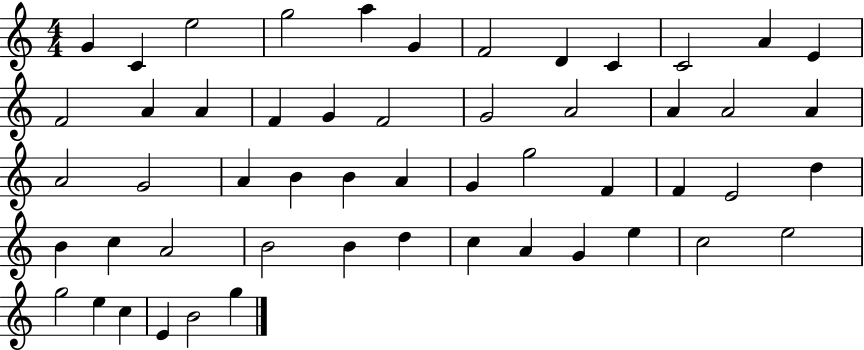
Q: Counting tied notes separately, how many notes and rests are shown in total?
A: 53